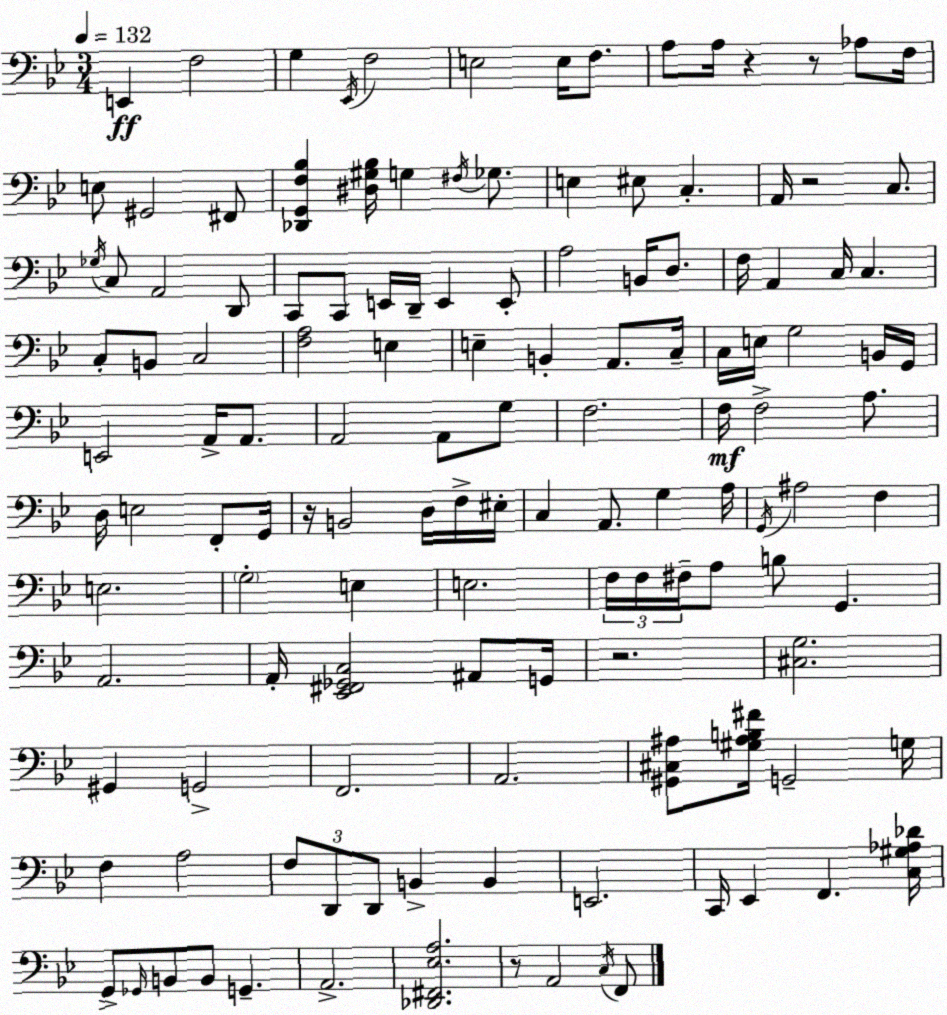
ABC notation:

X:1
T:
M:3/4
L:1/8
Q:1/4=132
K:Gm clef=bass
!ff!=E,,2 F,4 | G,2 {/E,,/2} F,4 | =E,4 =E,/2 F,3/2 | A, A,/2 z2 z _A, F,/2 |
=E, ^G,,4 ^F,, | [_D,,G,,F,B,]2 [^D,^G,B,]/2 =G,2 {/^F,/2} _G,3/2 | =E,2 ^E, .C,3 | A,,/2 z4 C,3/2 |
{/_G,/2} C, A,,4 D,, | C,, C,, =E,,/2 !tenuto!D,,/2 =E,,2 .=E,, | A,4 =B,,/2 D,3/2 | F,/2 A,,2 C,/2 C,3 |
.C, =B,, C,4 | [F,A,]4 =E,2 | !tenuto!=E,2 .=B,,2 A,,3/2 !tenuto!C,/2 | C,/2 =E,/2 G,4 =B,,/2 G,,/2 |
=E,,4 !accent!A,,/2 A,,3/2 | A,,4 A,, G, | F,6 | !mf!F,/2 !accent!F,4 A,3/2 |
D,/2 =E,4 .F,, G,,/2 | z/2 =B,,4 D,/2 !accent!F,/2 .^E,/2 | C,2 A,,3/2 G,2 A,/2 | {/G,,/2} ^A,4 F,2 |
=E,6 | .G,4 =E,2 | =E,6 | (3F,/2 F,/2 !tenuto!^F,/2 A, =B, G,,3 |
A,,6 | .A,,/2 [E,,^F,,_G,,C,]4 ^A,, =G,,/2 | z6 | [^C,G,]6 |
^G,,2 !accent!=G,,4 | F,,6 | A,,6 | [^G,,^C,^A,] [^G,^A,=B,^F]/2 !tenuto!=G,,4 =G,/2 |
F,2 A,4 | (3F, D,, D,, !accent!=B,,2 =B,,2 | =E,,6 | C,,/2 E,,2 F,,3 [C,^G,_A,_D]/2 |
!accent!G,, {_G,,/2} =B,, =B,, !tenuto!=G,,3 | !accent!A,,6 | [_D,,^F,,E,A,]6 | z A,,4 {/C,/2} F,, |]